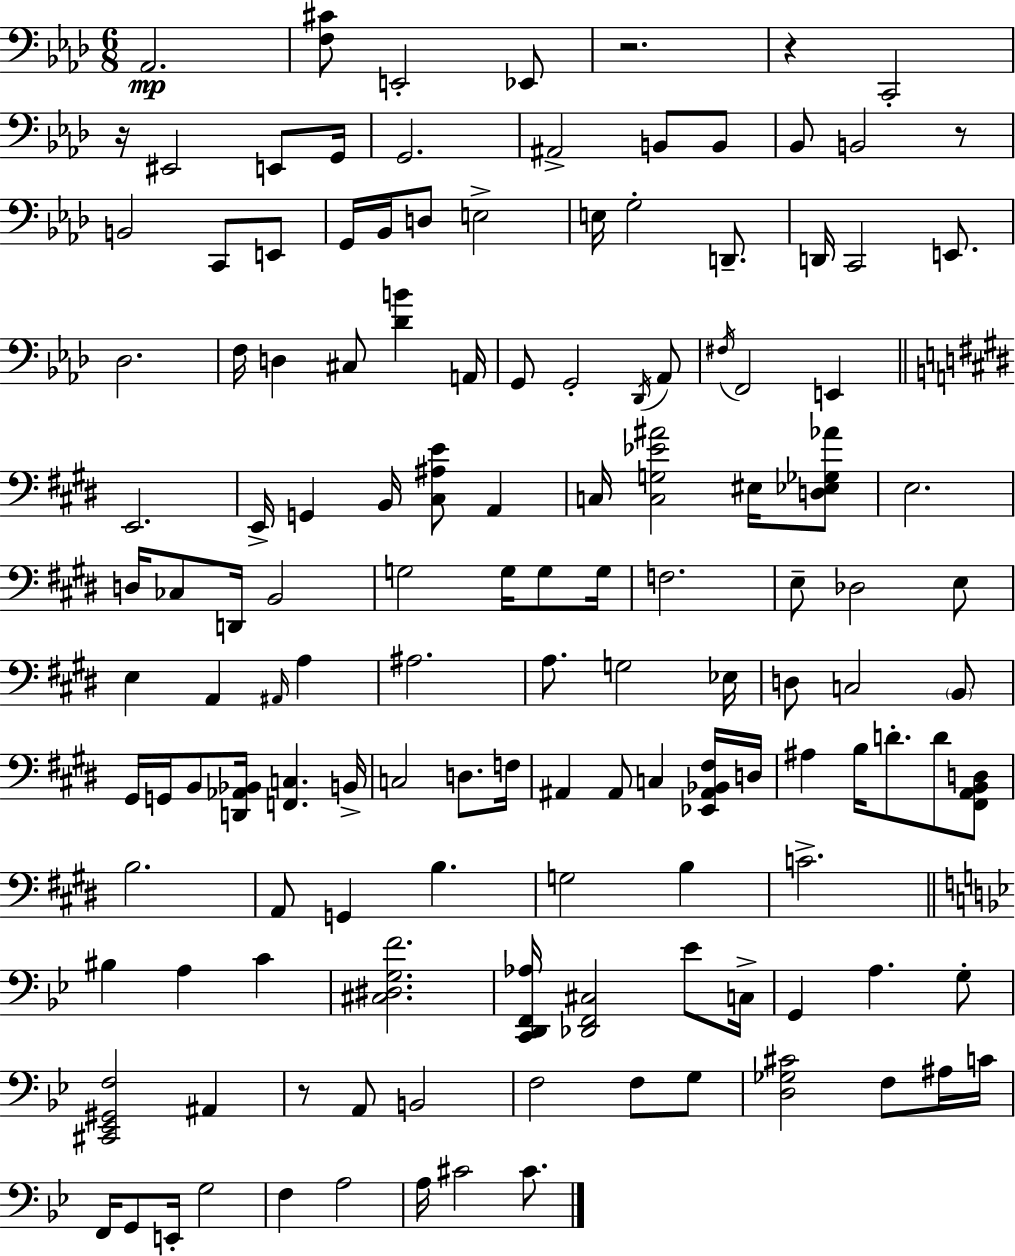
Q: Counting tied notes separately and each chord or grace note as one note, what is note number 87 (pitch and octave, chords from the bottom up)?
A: [Eb2,A#2,Bb2,F#3]